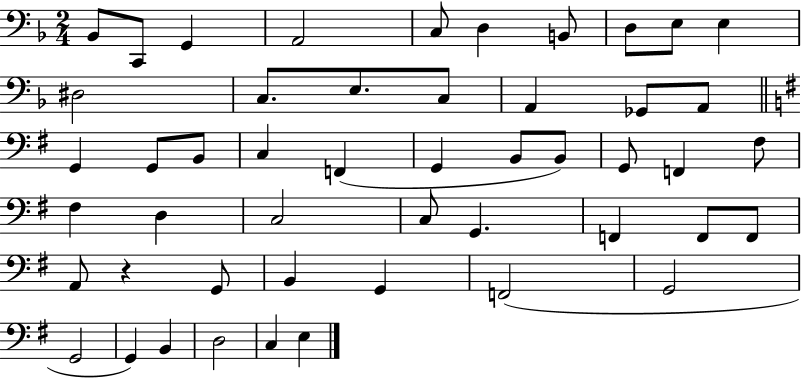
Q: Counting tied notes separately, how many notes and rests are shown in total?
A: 49